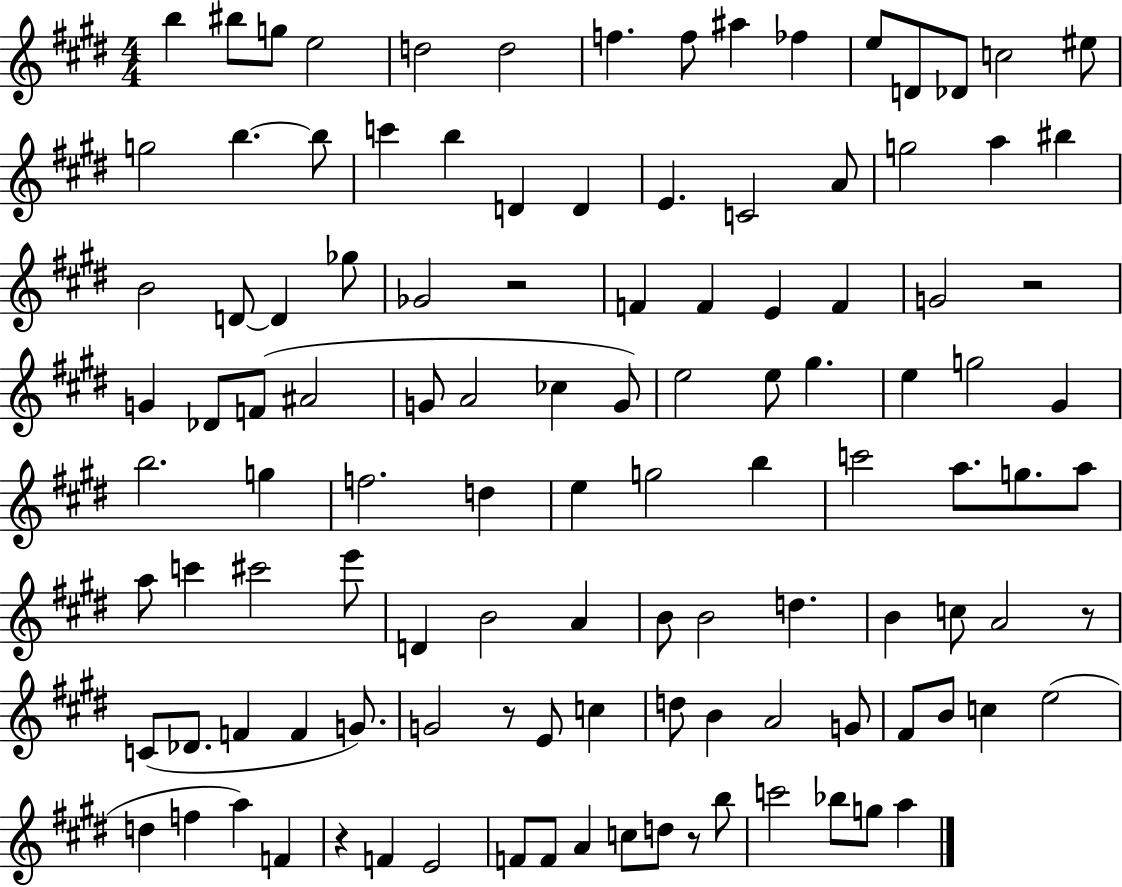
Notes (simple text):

B5/q B#5/e G5/e E5/h D5/h D5/h F5/q. F5/e A#5/q Fb5/q E5/e D4/e Db4/e C5/h E#5/e G5/h B5/q. B5/e C6/q B5/q D4/q D4/q E4/q. C4/h A4/e G5/h A5/q B#5/q B4/h D4/e D4/q Gb5/e Gb4/h R/h F4/q F4/q E4/q F4/q G4/h R/h G4/q Db4/e F4/e A#4/h G4/e A4/h Cb5/q G4/e E5/h E5/e G#5/q. E5/q G5/h G#4/q B5/h. G5/q F5/h. D5/q E5/q G5/h B5/q C6/h A5/e. G5/e. A5/e A5/e C6/q C#6/h E6/e D4/q B4/h A4/q B4/e B4/h D5/q. B4/q C5/e A4/h R/e C4/e Db4/e. F4/q F4/q G4/e. G4/h R/e E4/e C5/q D5/e B4/q A4/h G4/e F#4/e B4/e C5/q E5/h D5/q F5/q A5/q F4/q R/q F4/q E4/h F4/e F4/e A4/q C5/e D5/e R/e B5/e C6/h Bb5/e G5/e A5/q